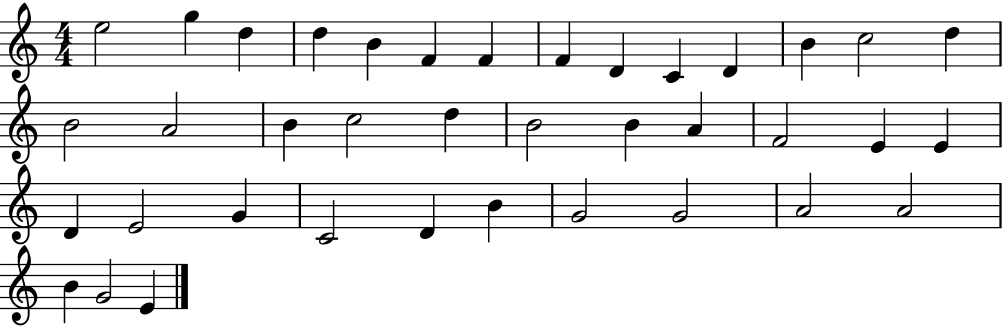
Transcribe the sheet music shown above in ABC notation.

X:1
T:
M:4/4
L:1/8
K:C
e4 g2 d2 | d2 B2 F2 F2 | F2 D2 C2 D2 | B2 c4 d2 |
B4 A4 | B2 c4 d2 | B4 B2 A2 | F4 E2 E2 |
D2 E4 G2 | C4 D2 B2 | G4 G4 | A4 A4 |
B2 G4 E2 |]